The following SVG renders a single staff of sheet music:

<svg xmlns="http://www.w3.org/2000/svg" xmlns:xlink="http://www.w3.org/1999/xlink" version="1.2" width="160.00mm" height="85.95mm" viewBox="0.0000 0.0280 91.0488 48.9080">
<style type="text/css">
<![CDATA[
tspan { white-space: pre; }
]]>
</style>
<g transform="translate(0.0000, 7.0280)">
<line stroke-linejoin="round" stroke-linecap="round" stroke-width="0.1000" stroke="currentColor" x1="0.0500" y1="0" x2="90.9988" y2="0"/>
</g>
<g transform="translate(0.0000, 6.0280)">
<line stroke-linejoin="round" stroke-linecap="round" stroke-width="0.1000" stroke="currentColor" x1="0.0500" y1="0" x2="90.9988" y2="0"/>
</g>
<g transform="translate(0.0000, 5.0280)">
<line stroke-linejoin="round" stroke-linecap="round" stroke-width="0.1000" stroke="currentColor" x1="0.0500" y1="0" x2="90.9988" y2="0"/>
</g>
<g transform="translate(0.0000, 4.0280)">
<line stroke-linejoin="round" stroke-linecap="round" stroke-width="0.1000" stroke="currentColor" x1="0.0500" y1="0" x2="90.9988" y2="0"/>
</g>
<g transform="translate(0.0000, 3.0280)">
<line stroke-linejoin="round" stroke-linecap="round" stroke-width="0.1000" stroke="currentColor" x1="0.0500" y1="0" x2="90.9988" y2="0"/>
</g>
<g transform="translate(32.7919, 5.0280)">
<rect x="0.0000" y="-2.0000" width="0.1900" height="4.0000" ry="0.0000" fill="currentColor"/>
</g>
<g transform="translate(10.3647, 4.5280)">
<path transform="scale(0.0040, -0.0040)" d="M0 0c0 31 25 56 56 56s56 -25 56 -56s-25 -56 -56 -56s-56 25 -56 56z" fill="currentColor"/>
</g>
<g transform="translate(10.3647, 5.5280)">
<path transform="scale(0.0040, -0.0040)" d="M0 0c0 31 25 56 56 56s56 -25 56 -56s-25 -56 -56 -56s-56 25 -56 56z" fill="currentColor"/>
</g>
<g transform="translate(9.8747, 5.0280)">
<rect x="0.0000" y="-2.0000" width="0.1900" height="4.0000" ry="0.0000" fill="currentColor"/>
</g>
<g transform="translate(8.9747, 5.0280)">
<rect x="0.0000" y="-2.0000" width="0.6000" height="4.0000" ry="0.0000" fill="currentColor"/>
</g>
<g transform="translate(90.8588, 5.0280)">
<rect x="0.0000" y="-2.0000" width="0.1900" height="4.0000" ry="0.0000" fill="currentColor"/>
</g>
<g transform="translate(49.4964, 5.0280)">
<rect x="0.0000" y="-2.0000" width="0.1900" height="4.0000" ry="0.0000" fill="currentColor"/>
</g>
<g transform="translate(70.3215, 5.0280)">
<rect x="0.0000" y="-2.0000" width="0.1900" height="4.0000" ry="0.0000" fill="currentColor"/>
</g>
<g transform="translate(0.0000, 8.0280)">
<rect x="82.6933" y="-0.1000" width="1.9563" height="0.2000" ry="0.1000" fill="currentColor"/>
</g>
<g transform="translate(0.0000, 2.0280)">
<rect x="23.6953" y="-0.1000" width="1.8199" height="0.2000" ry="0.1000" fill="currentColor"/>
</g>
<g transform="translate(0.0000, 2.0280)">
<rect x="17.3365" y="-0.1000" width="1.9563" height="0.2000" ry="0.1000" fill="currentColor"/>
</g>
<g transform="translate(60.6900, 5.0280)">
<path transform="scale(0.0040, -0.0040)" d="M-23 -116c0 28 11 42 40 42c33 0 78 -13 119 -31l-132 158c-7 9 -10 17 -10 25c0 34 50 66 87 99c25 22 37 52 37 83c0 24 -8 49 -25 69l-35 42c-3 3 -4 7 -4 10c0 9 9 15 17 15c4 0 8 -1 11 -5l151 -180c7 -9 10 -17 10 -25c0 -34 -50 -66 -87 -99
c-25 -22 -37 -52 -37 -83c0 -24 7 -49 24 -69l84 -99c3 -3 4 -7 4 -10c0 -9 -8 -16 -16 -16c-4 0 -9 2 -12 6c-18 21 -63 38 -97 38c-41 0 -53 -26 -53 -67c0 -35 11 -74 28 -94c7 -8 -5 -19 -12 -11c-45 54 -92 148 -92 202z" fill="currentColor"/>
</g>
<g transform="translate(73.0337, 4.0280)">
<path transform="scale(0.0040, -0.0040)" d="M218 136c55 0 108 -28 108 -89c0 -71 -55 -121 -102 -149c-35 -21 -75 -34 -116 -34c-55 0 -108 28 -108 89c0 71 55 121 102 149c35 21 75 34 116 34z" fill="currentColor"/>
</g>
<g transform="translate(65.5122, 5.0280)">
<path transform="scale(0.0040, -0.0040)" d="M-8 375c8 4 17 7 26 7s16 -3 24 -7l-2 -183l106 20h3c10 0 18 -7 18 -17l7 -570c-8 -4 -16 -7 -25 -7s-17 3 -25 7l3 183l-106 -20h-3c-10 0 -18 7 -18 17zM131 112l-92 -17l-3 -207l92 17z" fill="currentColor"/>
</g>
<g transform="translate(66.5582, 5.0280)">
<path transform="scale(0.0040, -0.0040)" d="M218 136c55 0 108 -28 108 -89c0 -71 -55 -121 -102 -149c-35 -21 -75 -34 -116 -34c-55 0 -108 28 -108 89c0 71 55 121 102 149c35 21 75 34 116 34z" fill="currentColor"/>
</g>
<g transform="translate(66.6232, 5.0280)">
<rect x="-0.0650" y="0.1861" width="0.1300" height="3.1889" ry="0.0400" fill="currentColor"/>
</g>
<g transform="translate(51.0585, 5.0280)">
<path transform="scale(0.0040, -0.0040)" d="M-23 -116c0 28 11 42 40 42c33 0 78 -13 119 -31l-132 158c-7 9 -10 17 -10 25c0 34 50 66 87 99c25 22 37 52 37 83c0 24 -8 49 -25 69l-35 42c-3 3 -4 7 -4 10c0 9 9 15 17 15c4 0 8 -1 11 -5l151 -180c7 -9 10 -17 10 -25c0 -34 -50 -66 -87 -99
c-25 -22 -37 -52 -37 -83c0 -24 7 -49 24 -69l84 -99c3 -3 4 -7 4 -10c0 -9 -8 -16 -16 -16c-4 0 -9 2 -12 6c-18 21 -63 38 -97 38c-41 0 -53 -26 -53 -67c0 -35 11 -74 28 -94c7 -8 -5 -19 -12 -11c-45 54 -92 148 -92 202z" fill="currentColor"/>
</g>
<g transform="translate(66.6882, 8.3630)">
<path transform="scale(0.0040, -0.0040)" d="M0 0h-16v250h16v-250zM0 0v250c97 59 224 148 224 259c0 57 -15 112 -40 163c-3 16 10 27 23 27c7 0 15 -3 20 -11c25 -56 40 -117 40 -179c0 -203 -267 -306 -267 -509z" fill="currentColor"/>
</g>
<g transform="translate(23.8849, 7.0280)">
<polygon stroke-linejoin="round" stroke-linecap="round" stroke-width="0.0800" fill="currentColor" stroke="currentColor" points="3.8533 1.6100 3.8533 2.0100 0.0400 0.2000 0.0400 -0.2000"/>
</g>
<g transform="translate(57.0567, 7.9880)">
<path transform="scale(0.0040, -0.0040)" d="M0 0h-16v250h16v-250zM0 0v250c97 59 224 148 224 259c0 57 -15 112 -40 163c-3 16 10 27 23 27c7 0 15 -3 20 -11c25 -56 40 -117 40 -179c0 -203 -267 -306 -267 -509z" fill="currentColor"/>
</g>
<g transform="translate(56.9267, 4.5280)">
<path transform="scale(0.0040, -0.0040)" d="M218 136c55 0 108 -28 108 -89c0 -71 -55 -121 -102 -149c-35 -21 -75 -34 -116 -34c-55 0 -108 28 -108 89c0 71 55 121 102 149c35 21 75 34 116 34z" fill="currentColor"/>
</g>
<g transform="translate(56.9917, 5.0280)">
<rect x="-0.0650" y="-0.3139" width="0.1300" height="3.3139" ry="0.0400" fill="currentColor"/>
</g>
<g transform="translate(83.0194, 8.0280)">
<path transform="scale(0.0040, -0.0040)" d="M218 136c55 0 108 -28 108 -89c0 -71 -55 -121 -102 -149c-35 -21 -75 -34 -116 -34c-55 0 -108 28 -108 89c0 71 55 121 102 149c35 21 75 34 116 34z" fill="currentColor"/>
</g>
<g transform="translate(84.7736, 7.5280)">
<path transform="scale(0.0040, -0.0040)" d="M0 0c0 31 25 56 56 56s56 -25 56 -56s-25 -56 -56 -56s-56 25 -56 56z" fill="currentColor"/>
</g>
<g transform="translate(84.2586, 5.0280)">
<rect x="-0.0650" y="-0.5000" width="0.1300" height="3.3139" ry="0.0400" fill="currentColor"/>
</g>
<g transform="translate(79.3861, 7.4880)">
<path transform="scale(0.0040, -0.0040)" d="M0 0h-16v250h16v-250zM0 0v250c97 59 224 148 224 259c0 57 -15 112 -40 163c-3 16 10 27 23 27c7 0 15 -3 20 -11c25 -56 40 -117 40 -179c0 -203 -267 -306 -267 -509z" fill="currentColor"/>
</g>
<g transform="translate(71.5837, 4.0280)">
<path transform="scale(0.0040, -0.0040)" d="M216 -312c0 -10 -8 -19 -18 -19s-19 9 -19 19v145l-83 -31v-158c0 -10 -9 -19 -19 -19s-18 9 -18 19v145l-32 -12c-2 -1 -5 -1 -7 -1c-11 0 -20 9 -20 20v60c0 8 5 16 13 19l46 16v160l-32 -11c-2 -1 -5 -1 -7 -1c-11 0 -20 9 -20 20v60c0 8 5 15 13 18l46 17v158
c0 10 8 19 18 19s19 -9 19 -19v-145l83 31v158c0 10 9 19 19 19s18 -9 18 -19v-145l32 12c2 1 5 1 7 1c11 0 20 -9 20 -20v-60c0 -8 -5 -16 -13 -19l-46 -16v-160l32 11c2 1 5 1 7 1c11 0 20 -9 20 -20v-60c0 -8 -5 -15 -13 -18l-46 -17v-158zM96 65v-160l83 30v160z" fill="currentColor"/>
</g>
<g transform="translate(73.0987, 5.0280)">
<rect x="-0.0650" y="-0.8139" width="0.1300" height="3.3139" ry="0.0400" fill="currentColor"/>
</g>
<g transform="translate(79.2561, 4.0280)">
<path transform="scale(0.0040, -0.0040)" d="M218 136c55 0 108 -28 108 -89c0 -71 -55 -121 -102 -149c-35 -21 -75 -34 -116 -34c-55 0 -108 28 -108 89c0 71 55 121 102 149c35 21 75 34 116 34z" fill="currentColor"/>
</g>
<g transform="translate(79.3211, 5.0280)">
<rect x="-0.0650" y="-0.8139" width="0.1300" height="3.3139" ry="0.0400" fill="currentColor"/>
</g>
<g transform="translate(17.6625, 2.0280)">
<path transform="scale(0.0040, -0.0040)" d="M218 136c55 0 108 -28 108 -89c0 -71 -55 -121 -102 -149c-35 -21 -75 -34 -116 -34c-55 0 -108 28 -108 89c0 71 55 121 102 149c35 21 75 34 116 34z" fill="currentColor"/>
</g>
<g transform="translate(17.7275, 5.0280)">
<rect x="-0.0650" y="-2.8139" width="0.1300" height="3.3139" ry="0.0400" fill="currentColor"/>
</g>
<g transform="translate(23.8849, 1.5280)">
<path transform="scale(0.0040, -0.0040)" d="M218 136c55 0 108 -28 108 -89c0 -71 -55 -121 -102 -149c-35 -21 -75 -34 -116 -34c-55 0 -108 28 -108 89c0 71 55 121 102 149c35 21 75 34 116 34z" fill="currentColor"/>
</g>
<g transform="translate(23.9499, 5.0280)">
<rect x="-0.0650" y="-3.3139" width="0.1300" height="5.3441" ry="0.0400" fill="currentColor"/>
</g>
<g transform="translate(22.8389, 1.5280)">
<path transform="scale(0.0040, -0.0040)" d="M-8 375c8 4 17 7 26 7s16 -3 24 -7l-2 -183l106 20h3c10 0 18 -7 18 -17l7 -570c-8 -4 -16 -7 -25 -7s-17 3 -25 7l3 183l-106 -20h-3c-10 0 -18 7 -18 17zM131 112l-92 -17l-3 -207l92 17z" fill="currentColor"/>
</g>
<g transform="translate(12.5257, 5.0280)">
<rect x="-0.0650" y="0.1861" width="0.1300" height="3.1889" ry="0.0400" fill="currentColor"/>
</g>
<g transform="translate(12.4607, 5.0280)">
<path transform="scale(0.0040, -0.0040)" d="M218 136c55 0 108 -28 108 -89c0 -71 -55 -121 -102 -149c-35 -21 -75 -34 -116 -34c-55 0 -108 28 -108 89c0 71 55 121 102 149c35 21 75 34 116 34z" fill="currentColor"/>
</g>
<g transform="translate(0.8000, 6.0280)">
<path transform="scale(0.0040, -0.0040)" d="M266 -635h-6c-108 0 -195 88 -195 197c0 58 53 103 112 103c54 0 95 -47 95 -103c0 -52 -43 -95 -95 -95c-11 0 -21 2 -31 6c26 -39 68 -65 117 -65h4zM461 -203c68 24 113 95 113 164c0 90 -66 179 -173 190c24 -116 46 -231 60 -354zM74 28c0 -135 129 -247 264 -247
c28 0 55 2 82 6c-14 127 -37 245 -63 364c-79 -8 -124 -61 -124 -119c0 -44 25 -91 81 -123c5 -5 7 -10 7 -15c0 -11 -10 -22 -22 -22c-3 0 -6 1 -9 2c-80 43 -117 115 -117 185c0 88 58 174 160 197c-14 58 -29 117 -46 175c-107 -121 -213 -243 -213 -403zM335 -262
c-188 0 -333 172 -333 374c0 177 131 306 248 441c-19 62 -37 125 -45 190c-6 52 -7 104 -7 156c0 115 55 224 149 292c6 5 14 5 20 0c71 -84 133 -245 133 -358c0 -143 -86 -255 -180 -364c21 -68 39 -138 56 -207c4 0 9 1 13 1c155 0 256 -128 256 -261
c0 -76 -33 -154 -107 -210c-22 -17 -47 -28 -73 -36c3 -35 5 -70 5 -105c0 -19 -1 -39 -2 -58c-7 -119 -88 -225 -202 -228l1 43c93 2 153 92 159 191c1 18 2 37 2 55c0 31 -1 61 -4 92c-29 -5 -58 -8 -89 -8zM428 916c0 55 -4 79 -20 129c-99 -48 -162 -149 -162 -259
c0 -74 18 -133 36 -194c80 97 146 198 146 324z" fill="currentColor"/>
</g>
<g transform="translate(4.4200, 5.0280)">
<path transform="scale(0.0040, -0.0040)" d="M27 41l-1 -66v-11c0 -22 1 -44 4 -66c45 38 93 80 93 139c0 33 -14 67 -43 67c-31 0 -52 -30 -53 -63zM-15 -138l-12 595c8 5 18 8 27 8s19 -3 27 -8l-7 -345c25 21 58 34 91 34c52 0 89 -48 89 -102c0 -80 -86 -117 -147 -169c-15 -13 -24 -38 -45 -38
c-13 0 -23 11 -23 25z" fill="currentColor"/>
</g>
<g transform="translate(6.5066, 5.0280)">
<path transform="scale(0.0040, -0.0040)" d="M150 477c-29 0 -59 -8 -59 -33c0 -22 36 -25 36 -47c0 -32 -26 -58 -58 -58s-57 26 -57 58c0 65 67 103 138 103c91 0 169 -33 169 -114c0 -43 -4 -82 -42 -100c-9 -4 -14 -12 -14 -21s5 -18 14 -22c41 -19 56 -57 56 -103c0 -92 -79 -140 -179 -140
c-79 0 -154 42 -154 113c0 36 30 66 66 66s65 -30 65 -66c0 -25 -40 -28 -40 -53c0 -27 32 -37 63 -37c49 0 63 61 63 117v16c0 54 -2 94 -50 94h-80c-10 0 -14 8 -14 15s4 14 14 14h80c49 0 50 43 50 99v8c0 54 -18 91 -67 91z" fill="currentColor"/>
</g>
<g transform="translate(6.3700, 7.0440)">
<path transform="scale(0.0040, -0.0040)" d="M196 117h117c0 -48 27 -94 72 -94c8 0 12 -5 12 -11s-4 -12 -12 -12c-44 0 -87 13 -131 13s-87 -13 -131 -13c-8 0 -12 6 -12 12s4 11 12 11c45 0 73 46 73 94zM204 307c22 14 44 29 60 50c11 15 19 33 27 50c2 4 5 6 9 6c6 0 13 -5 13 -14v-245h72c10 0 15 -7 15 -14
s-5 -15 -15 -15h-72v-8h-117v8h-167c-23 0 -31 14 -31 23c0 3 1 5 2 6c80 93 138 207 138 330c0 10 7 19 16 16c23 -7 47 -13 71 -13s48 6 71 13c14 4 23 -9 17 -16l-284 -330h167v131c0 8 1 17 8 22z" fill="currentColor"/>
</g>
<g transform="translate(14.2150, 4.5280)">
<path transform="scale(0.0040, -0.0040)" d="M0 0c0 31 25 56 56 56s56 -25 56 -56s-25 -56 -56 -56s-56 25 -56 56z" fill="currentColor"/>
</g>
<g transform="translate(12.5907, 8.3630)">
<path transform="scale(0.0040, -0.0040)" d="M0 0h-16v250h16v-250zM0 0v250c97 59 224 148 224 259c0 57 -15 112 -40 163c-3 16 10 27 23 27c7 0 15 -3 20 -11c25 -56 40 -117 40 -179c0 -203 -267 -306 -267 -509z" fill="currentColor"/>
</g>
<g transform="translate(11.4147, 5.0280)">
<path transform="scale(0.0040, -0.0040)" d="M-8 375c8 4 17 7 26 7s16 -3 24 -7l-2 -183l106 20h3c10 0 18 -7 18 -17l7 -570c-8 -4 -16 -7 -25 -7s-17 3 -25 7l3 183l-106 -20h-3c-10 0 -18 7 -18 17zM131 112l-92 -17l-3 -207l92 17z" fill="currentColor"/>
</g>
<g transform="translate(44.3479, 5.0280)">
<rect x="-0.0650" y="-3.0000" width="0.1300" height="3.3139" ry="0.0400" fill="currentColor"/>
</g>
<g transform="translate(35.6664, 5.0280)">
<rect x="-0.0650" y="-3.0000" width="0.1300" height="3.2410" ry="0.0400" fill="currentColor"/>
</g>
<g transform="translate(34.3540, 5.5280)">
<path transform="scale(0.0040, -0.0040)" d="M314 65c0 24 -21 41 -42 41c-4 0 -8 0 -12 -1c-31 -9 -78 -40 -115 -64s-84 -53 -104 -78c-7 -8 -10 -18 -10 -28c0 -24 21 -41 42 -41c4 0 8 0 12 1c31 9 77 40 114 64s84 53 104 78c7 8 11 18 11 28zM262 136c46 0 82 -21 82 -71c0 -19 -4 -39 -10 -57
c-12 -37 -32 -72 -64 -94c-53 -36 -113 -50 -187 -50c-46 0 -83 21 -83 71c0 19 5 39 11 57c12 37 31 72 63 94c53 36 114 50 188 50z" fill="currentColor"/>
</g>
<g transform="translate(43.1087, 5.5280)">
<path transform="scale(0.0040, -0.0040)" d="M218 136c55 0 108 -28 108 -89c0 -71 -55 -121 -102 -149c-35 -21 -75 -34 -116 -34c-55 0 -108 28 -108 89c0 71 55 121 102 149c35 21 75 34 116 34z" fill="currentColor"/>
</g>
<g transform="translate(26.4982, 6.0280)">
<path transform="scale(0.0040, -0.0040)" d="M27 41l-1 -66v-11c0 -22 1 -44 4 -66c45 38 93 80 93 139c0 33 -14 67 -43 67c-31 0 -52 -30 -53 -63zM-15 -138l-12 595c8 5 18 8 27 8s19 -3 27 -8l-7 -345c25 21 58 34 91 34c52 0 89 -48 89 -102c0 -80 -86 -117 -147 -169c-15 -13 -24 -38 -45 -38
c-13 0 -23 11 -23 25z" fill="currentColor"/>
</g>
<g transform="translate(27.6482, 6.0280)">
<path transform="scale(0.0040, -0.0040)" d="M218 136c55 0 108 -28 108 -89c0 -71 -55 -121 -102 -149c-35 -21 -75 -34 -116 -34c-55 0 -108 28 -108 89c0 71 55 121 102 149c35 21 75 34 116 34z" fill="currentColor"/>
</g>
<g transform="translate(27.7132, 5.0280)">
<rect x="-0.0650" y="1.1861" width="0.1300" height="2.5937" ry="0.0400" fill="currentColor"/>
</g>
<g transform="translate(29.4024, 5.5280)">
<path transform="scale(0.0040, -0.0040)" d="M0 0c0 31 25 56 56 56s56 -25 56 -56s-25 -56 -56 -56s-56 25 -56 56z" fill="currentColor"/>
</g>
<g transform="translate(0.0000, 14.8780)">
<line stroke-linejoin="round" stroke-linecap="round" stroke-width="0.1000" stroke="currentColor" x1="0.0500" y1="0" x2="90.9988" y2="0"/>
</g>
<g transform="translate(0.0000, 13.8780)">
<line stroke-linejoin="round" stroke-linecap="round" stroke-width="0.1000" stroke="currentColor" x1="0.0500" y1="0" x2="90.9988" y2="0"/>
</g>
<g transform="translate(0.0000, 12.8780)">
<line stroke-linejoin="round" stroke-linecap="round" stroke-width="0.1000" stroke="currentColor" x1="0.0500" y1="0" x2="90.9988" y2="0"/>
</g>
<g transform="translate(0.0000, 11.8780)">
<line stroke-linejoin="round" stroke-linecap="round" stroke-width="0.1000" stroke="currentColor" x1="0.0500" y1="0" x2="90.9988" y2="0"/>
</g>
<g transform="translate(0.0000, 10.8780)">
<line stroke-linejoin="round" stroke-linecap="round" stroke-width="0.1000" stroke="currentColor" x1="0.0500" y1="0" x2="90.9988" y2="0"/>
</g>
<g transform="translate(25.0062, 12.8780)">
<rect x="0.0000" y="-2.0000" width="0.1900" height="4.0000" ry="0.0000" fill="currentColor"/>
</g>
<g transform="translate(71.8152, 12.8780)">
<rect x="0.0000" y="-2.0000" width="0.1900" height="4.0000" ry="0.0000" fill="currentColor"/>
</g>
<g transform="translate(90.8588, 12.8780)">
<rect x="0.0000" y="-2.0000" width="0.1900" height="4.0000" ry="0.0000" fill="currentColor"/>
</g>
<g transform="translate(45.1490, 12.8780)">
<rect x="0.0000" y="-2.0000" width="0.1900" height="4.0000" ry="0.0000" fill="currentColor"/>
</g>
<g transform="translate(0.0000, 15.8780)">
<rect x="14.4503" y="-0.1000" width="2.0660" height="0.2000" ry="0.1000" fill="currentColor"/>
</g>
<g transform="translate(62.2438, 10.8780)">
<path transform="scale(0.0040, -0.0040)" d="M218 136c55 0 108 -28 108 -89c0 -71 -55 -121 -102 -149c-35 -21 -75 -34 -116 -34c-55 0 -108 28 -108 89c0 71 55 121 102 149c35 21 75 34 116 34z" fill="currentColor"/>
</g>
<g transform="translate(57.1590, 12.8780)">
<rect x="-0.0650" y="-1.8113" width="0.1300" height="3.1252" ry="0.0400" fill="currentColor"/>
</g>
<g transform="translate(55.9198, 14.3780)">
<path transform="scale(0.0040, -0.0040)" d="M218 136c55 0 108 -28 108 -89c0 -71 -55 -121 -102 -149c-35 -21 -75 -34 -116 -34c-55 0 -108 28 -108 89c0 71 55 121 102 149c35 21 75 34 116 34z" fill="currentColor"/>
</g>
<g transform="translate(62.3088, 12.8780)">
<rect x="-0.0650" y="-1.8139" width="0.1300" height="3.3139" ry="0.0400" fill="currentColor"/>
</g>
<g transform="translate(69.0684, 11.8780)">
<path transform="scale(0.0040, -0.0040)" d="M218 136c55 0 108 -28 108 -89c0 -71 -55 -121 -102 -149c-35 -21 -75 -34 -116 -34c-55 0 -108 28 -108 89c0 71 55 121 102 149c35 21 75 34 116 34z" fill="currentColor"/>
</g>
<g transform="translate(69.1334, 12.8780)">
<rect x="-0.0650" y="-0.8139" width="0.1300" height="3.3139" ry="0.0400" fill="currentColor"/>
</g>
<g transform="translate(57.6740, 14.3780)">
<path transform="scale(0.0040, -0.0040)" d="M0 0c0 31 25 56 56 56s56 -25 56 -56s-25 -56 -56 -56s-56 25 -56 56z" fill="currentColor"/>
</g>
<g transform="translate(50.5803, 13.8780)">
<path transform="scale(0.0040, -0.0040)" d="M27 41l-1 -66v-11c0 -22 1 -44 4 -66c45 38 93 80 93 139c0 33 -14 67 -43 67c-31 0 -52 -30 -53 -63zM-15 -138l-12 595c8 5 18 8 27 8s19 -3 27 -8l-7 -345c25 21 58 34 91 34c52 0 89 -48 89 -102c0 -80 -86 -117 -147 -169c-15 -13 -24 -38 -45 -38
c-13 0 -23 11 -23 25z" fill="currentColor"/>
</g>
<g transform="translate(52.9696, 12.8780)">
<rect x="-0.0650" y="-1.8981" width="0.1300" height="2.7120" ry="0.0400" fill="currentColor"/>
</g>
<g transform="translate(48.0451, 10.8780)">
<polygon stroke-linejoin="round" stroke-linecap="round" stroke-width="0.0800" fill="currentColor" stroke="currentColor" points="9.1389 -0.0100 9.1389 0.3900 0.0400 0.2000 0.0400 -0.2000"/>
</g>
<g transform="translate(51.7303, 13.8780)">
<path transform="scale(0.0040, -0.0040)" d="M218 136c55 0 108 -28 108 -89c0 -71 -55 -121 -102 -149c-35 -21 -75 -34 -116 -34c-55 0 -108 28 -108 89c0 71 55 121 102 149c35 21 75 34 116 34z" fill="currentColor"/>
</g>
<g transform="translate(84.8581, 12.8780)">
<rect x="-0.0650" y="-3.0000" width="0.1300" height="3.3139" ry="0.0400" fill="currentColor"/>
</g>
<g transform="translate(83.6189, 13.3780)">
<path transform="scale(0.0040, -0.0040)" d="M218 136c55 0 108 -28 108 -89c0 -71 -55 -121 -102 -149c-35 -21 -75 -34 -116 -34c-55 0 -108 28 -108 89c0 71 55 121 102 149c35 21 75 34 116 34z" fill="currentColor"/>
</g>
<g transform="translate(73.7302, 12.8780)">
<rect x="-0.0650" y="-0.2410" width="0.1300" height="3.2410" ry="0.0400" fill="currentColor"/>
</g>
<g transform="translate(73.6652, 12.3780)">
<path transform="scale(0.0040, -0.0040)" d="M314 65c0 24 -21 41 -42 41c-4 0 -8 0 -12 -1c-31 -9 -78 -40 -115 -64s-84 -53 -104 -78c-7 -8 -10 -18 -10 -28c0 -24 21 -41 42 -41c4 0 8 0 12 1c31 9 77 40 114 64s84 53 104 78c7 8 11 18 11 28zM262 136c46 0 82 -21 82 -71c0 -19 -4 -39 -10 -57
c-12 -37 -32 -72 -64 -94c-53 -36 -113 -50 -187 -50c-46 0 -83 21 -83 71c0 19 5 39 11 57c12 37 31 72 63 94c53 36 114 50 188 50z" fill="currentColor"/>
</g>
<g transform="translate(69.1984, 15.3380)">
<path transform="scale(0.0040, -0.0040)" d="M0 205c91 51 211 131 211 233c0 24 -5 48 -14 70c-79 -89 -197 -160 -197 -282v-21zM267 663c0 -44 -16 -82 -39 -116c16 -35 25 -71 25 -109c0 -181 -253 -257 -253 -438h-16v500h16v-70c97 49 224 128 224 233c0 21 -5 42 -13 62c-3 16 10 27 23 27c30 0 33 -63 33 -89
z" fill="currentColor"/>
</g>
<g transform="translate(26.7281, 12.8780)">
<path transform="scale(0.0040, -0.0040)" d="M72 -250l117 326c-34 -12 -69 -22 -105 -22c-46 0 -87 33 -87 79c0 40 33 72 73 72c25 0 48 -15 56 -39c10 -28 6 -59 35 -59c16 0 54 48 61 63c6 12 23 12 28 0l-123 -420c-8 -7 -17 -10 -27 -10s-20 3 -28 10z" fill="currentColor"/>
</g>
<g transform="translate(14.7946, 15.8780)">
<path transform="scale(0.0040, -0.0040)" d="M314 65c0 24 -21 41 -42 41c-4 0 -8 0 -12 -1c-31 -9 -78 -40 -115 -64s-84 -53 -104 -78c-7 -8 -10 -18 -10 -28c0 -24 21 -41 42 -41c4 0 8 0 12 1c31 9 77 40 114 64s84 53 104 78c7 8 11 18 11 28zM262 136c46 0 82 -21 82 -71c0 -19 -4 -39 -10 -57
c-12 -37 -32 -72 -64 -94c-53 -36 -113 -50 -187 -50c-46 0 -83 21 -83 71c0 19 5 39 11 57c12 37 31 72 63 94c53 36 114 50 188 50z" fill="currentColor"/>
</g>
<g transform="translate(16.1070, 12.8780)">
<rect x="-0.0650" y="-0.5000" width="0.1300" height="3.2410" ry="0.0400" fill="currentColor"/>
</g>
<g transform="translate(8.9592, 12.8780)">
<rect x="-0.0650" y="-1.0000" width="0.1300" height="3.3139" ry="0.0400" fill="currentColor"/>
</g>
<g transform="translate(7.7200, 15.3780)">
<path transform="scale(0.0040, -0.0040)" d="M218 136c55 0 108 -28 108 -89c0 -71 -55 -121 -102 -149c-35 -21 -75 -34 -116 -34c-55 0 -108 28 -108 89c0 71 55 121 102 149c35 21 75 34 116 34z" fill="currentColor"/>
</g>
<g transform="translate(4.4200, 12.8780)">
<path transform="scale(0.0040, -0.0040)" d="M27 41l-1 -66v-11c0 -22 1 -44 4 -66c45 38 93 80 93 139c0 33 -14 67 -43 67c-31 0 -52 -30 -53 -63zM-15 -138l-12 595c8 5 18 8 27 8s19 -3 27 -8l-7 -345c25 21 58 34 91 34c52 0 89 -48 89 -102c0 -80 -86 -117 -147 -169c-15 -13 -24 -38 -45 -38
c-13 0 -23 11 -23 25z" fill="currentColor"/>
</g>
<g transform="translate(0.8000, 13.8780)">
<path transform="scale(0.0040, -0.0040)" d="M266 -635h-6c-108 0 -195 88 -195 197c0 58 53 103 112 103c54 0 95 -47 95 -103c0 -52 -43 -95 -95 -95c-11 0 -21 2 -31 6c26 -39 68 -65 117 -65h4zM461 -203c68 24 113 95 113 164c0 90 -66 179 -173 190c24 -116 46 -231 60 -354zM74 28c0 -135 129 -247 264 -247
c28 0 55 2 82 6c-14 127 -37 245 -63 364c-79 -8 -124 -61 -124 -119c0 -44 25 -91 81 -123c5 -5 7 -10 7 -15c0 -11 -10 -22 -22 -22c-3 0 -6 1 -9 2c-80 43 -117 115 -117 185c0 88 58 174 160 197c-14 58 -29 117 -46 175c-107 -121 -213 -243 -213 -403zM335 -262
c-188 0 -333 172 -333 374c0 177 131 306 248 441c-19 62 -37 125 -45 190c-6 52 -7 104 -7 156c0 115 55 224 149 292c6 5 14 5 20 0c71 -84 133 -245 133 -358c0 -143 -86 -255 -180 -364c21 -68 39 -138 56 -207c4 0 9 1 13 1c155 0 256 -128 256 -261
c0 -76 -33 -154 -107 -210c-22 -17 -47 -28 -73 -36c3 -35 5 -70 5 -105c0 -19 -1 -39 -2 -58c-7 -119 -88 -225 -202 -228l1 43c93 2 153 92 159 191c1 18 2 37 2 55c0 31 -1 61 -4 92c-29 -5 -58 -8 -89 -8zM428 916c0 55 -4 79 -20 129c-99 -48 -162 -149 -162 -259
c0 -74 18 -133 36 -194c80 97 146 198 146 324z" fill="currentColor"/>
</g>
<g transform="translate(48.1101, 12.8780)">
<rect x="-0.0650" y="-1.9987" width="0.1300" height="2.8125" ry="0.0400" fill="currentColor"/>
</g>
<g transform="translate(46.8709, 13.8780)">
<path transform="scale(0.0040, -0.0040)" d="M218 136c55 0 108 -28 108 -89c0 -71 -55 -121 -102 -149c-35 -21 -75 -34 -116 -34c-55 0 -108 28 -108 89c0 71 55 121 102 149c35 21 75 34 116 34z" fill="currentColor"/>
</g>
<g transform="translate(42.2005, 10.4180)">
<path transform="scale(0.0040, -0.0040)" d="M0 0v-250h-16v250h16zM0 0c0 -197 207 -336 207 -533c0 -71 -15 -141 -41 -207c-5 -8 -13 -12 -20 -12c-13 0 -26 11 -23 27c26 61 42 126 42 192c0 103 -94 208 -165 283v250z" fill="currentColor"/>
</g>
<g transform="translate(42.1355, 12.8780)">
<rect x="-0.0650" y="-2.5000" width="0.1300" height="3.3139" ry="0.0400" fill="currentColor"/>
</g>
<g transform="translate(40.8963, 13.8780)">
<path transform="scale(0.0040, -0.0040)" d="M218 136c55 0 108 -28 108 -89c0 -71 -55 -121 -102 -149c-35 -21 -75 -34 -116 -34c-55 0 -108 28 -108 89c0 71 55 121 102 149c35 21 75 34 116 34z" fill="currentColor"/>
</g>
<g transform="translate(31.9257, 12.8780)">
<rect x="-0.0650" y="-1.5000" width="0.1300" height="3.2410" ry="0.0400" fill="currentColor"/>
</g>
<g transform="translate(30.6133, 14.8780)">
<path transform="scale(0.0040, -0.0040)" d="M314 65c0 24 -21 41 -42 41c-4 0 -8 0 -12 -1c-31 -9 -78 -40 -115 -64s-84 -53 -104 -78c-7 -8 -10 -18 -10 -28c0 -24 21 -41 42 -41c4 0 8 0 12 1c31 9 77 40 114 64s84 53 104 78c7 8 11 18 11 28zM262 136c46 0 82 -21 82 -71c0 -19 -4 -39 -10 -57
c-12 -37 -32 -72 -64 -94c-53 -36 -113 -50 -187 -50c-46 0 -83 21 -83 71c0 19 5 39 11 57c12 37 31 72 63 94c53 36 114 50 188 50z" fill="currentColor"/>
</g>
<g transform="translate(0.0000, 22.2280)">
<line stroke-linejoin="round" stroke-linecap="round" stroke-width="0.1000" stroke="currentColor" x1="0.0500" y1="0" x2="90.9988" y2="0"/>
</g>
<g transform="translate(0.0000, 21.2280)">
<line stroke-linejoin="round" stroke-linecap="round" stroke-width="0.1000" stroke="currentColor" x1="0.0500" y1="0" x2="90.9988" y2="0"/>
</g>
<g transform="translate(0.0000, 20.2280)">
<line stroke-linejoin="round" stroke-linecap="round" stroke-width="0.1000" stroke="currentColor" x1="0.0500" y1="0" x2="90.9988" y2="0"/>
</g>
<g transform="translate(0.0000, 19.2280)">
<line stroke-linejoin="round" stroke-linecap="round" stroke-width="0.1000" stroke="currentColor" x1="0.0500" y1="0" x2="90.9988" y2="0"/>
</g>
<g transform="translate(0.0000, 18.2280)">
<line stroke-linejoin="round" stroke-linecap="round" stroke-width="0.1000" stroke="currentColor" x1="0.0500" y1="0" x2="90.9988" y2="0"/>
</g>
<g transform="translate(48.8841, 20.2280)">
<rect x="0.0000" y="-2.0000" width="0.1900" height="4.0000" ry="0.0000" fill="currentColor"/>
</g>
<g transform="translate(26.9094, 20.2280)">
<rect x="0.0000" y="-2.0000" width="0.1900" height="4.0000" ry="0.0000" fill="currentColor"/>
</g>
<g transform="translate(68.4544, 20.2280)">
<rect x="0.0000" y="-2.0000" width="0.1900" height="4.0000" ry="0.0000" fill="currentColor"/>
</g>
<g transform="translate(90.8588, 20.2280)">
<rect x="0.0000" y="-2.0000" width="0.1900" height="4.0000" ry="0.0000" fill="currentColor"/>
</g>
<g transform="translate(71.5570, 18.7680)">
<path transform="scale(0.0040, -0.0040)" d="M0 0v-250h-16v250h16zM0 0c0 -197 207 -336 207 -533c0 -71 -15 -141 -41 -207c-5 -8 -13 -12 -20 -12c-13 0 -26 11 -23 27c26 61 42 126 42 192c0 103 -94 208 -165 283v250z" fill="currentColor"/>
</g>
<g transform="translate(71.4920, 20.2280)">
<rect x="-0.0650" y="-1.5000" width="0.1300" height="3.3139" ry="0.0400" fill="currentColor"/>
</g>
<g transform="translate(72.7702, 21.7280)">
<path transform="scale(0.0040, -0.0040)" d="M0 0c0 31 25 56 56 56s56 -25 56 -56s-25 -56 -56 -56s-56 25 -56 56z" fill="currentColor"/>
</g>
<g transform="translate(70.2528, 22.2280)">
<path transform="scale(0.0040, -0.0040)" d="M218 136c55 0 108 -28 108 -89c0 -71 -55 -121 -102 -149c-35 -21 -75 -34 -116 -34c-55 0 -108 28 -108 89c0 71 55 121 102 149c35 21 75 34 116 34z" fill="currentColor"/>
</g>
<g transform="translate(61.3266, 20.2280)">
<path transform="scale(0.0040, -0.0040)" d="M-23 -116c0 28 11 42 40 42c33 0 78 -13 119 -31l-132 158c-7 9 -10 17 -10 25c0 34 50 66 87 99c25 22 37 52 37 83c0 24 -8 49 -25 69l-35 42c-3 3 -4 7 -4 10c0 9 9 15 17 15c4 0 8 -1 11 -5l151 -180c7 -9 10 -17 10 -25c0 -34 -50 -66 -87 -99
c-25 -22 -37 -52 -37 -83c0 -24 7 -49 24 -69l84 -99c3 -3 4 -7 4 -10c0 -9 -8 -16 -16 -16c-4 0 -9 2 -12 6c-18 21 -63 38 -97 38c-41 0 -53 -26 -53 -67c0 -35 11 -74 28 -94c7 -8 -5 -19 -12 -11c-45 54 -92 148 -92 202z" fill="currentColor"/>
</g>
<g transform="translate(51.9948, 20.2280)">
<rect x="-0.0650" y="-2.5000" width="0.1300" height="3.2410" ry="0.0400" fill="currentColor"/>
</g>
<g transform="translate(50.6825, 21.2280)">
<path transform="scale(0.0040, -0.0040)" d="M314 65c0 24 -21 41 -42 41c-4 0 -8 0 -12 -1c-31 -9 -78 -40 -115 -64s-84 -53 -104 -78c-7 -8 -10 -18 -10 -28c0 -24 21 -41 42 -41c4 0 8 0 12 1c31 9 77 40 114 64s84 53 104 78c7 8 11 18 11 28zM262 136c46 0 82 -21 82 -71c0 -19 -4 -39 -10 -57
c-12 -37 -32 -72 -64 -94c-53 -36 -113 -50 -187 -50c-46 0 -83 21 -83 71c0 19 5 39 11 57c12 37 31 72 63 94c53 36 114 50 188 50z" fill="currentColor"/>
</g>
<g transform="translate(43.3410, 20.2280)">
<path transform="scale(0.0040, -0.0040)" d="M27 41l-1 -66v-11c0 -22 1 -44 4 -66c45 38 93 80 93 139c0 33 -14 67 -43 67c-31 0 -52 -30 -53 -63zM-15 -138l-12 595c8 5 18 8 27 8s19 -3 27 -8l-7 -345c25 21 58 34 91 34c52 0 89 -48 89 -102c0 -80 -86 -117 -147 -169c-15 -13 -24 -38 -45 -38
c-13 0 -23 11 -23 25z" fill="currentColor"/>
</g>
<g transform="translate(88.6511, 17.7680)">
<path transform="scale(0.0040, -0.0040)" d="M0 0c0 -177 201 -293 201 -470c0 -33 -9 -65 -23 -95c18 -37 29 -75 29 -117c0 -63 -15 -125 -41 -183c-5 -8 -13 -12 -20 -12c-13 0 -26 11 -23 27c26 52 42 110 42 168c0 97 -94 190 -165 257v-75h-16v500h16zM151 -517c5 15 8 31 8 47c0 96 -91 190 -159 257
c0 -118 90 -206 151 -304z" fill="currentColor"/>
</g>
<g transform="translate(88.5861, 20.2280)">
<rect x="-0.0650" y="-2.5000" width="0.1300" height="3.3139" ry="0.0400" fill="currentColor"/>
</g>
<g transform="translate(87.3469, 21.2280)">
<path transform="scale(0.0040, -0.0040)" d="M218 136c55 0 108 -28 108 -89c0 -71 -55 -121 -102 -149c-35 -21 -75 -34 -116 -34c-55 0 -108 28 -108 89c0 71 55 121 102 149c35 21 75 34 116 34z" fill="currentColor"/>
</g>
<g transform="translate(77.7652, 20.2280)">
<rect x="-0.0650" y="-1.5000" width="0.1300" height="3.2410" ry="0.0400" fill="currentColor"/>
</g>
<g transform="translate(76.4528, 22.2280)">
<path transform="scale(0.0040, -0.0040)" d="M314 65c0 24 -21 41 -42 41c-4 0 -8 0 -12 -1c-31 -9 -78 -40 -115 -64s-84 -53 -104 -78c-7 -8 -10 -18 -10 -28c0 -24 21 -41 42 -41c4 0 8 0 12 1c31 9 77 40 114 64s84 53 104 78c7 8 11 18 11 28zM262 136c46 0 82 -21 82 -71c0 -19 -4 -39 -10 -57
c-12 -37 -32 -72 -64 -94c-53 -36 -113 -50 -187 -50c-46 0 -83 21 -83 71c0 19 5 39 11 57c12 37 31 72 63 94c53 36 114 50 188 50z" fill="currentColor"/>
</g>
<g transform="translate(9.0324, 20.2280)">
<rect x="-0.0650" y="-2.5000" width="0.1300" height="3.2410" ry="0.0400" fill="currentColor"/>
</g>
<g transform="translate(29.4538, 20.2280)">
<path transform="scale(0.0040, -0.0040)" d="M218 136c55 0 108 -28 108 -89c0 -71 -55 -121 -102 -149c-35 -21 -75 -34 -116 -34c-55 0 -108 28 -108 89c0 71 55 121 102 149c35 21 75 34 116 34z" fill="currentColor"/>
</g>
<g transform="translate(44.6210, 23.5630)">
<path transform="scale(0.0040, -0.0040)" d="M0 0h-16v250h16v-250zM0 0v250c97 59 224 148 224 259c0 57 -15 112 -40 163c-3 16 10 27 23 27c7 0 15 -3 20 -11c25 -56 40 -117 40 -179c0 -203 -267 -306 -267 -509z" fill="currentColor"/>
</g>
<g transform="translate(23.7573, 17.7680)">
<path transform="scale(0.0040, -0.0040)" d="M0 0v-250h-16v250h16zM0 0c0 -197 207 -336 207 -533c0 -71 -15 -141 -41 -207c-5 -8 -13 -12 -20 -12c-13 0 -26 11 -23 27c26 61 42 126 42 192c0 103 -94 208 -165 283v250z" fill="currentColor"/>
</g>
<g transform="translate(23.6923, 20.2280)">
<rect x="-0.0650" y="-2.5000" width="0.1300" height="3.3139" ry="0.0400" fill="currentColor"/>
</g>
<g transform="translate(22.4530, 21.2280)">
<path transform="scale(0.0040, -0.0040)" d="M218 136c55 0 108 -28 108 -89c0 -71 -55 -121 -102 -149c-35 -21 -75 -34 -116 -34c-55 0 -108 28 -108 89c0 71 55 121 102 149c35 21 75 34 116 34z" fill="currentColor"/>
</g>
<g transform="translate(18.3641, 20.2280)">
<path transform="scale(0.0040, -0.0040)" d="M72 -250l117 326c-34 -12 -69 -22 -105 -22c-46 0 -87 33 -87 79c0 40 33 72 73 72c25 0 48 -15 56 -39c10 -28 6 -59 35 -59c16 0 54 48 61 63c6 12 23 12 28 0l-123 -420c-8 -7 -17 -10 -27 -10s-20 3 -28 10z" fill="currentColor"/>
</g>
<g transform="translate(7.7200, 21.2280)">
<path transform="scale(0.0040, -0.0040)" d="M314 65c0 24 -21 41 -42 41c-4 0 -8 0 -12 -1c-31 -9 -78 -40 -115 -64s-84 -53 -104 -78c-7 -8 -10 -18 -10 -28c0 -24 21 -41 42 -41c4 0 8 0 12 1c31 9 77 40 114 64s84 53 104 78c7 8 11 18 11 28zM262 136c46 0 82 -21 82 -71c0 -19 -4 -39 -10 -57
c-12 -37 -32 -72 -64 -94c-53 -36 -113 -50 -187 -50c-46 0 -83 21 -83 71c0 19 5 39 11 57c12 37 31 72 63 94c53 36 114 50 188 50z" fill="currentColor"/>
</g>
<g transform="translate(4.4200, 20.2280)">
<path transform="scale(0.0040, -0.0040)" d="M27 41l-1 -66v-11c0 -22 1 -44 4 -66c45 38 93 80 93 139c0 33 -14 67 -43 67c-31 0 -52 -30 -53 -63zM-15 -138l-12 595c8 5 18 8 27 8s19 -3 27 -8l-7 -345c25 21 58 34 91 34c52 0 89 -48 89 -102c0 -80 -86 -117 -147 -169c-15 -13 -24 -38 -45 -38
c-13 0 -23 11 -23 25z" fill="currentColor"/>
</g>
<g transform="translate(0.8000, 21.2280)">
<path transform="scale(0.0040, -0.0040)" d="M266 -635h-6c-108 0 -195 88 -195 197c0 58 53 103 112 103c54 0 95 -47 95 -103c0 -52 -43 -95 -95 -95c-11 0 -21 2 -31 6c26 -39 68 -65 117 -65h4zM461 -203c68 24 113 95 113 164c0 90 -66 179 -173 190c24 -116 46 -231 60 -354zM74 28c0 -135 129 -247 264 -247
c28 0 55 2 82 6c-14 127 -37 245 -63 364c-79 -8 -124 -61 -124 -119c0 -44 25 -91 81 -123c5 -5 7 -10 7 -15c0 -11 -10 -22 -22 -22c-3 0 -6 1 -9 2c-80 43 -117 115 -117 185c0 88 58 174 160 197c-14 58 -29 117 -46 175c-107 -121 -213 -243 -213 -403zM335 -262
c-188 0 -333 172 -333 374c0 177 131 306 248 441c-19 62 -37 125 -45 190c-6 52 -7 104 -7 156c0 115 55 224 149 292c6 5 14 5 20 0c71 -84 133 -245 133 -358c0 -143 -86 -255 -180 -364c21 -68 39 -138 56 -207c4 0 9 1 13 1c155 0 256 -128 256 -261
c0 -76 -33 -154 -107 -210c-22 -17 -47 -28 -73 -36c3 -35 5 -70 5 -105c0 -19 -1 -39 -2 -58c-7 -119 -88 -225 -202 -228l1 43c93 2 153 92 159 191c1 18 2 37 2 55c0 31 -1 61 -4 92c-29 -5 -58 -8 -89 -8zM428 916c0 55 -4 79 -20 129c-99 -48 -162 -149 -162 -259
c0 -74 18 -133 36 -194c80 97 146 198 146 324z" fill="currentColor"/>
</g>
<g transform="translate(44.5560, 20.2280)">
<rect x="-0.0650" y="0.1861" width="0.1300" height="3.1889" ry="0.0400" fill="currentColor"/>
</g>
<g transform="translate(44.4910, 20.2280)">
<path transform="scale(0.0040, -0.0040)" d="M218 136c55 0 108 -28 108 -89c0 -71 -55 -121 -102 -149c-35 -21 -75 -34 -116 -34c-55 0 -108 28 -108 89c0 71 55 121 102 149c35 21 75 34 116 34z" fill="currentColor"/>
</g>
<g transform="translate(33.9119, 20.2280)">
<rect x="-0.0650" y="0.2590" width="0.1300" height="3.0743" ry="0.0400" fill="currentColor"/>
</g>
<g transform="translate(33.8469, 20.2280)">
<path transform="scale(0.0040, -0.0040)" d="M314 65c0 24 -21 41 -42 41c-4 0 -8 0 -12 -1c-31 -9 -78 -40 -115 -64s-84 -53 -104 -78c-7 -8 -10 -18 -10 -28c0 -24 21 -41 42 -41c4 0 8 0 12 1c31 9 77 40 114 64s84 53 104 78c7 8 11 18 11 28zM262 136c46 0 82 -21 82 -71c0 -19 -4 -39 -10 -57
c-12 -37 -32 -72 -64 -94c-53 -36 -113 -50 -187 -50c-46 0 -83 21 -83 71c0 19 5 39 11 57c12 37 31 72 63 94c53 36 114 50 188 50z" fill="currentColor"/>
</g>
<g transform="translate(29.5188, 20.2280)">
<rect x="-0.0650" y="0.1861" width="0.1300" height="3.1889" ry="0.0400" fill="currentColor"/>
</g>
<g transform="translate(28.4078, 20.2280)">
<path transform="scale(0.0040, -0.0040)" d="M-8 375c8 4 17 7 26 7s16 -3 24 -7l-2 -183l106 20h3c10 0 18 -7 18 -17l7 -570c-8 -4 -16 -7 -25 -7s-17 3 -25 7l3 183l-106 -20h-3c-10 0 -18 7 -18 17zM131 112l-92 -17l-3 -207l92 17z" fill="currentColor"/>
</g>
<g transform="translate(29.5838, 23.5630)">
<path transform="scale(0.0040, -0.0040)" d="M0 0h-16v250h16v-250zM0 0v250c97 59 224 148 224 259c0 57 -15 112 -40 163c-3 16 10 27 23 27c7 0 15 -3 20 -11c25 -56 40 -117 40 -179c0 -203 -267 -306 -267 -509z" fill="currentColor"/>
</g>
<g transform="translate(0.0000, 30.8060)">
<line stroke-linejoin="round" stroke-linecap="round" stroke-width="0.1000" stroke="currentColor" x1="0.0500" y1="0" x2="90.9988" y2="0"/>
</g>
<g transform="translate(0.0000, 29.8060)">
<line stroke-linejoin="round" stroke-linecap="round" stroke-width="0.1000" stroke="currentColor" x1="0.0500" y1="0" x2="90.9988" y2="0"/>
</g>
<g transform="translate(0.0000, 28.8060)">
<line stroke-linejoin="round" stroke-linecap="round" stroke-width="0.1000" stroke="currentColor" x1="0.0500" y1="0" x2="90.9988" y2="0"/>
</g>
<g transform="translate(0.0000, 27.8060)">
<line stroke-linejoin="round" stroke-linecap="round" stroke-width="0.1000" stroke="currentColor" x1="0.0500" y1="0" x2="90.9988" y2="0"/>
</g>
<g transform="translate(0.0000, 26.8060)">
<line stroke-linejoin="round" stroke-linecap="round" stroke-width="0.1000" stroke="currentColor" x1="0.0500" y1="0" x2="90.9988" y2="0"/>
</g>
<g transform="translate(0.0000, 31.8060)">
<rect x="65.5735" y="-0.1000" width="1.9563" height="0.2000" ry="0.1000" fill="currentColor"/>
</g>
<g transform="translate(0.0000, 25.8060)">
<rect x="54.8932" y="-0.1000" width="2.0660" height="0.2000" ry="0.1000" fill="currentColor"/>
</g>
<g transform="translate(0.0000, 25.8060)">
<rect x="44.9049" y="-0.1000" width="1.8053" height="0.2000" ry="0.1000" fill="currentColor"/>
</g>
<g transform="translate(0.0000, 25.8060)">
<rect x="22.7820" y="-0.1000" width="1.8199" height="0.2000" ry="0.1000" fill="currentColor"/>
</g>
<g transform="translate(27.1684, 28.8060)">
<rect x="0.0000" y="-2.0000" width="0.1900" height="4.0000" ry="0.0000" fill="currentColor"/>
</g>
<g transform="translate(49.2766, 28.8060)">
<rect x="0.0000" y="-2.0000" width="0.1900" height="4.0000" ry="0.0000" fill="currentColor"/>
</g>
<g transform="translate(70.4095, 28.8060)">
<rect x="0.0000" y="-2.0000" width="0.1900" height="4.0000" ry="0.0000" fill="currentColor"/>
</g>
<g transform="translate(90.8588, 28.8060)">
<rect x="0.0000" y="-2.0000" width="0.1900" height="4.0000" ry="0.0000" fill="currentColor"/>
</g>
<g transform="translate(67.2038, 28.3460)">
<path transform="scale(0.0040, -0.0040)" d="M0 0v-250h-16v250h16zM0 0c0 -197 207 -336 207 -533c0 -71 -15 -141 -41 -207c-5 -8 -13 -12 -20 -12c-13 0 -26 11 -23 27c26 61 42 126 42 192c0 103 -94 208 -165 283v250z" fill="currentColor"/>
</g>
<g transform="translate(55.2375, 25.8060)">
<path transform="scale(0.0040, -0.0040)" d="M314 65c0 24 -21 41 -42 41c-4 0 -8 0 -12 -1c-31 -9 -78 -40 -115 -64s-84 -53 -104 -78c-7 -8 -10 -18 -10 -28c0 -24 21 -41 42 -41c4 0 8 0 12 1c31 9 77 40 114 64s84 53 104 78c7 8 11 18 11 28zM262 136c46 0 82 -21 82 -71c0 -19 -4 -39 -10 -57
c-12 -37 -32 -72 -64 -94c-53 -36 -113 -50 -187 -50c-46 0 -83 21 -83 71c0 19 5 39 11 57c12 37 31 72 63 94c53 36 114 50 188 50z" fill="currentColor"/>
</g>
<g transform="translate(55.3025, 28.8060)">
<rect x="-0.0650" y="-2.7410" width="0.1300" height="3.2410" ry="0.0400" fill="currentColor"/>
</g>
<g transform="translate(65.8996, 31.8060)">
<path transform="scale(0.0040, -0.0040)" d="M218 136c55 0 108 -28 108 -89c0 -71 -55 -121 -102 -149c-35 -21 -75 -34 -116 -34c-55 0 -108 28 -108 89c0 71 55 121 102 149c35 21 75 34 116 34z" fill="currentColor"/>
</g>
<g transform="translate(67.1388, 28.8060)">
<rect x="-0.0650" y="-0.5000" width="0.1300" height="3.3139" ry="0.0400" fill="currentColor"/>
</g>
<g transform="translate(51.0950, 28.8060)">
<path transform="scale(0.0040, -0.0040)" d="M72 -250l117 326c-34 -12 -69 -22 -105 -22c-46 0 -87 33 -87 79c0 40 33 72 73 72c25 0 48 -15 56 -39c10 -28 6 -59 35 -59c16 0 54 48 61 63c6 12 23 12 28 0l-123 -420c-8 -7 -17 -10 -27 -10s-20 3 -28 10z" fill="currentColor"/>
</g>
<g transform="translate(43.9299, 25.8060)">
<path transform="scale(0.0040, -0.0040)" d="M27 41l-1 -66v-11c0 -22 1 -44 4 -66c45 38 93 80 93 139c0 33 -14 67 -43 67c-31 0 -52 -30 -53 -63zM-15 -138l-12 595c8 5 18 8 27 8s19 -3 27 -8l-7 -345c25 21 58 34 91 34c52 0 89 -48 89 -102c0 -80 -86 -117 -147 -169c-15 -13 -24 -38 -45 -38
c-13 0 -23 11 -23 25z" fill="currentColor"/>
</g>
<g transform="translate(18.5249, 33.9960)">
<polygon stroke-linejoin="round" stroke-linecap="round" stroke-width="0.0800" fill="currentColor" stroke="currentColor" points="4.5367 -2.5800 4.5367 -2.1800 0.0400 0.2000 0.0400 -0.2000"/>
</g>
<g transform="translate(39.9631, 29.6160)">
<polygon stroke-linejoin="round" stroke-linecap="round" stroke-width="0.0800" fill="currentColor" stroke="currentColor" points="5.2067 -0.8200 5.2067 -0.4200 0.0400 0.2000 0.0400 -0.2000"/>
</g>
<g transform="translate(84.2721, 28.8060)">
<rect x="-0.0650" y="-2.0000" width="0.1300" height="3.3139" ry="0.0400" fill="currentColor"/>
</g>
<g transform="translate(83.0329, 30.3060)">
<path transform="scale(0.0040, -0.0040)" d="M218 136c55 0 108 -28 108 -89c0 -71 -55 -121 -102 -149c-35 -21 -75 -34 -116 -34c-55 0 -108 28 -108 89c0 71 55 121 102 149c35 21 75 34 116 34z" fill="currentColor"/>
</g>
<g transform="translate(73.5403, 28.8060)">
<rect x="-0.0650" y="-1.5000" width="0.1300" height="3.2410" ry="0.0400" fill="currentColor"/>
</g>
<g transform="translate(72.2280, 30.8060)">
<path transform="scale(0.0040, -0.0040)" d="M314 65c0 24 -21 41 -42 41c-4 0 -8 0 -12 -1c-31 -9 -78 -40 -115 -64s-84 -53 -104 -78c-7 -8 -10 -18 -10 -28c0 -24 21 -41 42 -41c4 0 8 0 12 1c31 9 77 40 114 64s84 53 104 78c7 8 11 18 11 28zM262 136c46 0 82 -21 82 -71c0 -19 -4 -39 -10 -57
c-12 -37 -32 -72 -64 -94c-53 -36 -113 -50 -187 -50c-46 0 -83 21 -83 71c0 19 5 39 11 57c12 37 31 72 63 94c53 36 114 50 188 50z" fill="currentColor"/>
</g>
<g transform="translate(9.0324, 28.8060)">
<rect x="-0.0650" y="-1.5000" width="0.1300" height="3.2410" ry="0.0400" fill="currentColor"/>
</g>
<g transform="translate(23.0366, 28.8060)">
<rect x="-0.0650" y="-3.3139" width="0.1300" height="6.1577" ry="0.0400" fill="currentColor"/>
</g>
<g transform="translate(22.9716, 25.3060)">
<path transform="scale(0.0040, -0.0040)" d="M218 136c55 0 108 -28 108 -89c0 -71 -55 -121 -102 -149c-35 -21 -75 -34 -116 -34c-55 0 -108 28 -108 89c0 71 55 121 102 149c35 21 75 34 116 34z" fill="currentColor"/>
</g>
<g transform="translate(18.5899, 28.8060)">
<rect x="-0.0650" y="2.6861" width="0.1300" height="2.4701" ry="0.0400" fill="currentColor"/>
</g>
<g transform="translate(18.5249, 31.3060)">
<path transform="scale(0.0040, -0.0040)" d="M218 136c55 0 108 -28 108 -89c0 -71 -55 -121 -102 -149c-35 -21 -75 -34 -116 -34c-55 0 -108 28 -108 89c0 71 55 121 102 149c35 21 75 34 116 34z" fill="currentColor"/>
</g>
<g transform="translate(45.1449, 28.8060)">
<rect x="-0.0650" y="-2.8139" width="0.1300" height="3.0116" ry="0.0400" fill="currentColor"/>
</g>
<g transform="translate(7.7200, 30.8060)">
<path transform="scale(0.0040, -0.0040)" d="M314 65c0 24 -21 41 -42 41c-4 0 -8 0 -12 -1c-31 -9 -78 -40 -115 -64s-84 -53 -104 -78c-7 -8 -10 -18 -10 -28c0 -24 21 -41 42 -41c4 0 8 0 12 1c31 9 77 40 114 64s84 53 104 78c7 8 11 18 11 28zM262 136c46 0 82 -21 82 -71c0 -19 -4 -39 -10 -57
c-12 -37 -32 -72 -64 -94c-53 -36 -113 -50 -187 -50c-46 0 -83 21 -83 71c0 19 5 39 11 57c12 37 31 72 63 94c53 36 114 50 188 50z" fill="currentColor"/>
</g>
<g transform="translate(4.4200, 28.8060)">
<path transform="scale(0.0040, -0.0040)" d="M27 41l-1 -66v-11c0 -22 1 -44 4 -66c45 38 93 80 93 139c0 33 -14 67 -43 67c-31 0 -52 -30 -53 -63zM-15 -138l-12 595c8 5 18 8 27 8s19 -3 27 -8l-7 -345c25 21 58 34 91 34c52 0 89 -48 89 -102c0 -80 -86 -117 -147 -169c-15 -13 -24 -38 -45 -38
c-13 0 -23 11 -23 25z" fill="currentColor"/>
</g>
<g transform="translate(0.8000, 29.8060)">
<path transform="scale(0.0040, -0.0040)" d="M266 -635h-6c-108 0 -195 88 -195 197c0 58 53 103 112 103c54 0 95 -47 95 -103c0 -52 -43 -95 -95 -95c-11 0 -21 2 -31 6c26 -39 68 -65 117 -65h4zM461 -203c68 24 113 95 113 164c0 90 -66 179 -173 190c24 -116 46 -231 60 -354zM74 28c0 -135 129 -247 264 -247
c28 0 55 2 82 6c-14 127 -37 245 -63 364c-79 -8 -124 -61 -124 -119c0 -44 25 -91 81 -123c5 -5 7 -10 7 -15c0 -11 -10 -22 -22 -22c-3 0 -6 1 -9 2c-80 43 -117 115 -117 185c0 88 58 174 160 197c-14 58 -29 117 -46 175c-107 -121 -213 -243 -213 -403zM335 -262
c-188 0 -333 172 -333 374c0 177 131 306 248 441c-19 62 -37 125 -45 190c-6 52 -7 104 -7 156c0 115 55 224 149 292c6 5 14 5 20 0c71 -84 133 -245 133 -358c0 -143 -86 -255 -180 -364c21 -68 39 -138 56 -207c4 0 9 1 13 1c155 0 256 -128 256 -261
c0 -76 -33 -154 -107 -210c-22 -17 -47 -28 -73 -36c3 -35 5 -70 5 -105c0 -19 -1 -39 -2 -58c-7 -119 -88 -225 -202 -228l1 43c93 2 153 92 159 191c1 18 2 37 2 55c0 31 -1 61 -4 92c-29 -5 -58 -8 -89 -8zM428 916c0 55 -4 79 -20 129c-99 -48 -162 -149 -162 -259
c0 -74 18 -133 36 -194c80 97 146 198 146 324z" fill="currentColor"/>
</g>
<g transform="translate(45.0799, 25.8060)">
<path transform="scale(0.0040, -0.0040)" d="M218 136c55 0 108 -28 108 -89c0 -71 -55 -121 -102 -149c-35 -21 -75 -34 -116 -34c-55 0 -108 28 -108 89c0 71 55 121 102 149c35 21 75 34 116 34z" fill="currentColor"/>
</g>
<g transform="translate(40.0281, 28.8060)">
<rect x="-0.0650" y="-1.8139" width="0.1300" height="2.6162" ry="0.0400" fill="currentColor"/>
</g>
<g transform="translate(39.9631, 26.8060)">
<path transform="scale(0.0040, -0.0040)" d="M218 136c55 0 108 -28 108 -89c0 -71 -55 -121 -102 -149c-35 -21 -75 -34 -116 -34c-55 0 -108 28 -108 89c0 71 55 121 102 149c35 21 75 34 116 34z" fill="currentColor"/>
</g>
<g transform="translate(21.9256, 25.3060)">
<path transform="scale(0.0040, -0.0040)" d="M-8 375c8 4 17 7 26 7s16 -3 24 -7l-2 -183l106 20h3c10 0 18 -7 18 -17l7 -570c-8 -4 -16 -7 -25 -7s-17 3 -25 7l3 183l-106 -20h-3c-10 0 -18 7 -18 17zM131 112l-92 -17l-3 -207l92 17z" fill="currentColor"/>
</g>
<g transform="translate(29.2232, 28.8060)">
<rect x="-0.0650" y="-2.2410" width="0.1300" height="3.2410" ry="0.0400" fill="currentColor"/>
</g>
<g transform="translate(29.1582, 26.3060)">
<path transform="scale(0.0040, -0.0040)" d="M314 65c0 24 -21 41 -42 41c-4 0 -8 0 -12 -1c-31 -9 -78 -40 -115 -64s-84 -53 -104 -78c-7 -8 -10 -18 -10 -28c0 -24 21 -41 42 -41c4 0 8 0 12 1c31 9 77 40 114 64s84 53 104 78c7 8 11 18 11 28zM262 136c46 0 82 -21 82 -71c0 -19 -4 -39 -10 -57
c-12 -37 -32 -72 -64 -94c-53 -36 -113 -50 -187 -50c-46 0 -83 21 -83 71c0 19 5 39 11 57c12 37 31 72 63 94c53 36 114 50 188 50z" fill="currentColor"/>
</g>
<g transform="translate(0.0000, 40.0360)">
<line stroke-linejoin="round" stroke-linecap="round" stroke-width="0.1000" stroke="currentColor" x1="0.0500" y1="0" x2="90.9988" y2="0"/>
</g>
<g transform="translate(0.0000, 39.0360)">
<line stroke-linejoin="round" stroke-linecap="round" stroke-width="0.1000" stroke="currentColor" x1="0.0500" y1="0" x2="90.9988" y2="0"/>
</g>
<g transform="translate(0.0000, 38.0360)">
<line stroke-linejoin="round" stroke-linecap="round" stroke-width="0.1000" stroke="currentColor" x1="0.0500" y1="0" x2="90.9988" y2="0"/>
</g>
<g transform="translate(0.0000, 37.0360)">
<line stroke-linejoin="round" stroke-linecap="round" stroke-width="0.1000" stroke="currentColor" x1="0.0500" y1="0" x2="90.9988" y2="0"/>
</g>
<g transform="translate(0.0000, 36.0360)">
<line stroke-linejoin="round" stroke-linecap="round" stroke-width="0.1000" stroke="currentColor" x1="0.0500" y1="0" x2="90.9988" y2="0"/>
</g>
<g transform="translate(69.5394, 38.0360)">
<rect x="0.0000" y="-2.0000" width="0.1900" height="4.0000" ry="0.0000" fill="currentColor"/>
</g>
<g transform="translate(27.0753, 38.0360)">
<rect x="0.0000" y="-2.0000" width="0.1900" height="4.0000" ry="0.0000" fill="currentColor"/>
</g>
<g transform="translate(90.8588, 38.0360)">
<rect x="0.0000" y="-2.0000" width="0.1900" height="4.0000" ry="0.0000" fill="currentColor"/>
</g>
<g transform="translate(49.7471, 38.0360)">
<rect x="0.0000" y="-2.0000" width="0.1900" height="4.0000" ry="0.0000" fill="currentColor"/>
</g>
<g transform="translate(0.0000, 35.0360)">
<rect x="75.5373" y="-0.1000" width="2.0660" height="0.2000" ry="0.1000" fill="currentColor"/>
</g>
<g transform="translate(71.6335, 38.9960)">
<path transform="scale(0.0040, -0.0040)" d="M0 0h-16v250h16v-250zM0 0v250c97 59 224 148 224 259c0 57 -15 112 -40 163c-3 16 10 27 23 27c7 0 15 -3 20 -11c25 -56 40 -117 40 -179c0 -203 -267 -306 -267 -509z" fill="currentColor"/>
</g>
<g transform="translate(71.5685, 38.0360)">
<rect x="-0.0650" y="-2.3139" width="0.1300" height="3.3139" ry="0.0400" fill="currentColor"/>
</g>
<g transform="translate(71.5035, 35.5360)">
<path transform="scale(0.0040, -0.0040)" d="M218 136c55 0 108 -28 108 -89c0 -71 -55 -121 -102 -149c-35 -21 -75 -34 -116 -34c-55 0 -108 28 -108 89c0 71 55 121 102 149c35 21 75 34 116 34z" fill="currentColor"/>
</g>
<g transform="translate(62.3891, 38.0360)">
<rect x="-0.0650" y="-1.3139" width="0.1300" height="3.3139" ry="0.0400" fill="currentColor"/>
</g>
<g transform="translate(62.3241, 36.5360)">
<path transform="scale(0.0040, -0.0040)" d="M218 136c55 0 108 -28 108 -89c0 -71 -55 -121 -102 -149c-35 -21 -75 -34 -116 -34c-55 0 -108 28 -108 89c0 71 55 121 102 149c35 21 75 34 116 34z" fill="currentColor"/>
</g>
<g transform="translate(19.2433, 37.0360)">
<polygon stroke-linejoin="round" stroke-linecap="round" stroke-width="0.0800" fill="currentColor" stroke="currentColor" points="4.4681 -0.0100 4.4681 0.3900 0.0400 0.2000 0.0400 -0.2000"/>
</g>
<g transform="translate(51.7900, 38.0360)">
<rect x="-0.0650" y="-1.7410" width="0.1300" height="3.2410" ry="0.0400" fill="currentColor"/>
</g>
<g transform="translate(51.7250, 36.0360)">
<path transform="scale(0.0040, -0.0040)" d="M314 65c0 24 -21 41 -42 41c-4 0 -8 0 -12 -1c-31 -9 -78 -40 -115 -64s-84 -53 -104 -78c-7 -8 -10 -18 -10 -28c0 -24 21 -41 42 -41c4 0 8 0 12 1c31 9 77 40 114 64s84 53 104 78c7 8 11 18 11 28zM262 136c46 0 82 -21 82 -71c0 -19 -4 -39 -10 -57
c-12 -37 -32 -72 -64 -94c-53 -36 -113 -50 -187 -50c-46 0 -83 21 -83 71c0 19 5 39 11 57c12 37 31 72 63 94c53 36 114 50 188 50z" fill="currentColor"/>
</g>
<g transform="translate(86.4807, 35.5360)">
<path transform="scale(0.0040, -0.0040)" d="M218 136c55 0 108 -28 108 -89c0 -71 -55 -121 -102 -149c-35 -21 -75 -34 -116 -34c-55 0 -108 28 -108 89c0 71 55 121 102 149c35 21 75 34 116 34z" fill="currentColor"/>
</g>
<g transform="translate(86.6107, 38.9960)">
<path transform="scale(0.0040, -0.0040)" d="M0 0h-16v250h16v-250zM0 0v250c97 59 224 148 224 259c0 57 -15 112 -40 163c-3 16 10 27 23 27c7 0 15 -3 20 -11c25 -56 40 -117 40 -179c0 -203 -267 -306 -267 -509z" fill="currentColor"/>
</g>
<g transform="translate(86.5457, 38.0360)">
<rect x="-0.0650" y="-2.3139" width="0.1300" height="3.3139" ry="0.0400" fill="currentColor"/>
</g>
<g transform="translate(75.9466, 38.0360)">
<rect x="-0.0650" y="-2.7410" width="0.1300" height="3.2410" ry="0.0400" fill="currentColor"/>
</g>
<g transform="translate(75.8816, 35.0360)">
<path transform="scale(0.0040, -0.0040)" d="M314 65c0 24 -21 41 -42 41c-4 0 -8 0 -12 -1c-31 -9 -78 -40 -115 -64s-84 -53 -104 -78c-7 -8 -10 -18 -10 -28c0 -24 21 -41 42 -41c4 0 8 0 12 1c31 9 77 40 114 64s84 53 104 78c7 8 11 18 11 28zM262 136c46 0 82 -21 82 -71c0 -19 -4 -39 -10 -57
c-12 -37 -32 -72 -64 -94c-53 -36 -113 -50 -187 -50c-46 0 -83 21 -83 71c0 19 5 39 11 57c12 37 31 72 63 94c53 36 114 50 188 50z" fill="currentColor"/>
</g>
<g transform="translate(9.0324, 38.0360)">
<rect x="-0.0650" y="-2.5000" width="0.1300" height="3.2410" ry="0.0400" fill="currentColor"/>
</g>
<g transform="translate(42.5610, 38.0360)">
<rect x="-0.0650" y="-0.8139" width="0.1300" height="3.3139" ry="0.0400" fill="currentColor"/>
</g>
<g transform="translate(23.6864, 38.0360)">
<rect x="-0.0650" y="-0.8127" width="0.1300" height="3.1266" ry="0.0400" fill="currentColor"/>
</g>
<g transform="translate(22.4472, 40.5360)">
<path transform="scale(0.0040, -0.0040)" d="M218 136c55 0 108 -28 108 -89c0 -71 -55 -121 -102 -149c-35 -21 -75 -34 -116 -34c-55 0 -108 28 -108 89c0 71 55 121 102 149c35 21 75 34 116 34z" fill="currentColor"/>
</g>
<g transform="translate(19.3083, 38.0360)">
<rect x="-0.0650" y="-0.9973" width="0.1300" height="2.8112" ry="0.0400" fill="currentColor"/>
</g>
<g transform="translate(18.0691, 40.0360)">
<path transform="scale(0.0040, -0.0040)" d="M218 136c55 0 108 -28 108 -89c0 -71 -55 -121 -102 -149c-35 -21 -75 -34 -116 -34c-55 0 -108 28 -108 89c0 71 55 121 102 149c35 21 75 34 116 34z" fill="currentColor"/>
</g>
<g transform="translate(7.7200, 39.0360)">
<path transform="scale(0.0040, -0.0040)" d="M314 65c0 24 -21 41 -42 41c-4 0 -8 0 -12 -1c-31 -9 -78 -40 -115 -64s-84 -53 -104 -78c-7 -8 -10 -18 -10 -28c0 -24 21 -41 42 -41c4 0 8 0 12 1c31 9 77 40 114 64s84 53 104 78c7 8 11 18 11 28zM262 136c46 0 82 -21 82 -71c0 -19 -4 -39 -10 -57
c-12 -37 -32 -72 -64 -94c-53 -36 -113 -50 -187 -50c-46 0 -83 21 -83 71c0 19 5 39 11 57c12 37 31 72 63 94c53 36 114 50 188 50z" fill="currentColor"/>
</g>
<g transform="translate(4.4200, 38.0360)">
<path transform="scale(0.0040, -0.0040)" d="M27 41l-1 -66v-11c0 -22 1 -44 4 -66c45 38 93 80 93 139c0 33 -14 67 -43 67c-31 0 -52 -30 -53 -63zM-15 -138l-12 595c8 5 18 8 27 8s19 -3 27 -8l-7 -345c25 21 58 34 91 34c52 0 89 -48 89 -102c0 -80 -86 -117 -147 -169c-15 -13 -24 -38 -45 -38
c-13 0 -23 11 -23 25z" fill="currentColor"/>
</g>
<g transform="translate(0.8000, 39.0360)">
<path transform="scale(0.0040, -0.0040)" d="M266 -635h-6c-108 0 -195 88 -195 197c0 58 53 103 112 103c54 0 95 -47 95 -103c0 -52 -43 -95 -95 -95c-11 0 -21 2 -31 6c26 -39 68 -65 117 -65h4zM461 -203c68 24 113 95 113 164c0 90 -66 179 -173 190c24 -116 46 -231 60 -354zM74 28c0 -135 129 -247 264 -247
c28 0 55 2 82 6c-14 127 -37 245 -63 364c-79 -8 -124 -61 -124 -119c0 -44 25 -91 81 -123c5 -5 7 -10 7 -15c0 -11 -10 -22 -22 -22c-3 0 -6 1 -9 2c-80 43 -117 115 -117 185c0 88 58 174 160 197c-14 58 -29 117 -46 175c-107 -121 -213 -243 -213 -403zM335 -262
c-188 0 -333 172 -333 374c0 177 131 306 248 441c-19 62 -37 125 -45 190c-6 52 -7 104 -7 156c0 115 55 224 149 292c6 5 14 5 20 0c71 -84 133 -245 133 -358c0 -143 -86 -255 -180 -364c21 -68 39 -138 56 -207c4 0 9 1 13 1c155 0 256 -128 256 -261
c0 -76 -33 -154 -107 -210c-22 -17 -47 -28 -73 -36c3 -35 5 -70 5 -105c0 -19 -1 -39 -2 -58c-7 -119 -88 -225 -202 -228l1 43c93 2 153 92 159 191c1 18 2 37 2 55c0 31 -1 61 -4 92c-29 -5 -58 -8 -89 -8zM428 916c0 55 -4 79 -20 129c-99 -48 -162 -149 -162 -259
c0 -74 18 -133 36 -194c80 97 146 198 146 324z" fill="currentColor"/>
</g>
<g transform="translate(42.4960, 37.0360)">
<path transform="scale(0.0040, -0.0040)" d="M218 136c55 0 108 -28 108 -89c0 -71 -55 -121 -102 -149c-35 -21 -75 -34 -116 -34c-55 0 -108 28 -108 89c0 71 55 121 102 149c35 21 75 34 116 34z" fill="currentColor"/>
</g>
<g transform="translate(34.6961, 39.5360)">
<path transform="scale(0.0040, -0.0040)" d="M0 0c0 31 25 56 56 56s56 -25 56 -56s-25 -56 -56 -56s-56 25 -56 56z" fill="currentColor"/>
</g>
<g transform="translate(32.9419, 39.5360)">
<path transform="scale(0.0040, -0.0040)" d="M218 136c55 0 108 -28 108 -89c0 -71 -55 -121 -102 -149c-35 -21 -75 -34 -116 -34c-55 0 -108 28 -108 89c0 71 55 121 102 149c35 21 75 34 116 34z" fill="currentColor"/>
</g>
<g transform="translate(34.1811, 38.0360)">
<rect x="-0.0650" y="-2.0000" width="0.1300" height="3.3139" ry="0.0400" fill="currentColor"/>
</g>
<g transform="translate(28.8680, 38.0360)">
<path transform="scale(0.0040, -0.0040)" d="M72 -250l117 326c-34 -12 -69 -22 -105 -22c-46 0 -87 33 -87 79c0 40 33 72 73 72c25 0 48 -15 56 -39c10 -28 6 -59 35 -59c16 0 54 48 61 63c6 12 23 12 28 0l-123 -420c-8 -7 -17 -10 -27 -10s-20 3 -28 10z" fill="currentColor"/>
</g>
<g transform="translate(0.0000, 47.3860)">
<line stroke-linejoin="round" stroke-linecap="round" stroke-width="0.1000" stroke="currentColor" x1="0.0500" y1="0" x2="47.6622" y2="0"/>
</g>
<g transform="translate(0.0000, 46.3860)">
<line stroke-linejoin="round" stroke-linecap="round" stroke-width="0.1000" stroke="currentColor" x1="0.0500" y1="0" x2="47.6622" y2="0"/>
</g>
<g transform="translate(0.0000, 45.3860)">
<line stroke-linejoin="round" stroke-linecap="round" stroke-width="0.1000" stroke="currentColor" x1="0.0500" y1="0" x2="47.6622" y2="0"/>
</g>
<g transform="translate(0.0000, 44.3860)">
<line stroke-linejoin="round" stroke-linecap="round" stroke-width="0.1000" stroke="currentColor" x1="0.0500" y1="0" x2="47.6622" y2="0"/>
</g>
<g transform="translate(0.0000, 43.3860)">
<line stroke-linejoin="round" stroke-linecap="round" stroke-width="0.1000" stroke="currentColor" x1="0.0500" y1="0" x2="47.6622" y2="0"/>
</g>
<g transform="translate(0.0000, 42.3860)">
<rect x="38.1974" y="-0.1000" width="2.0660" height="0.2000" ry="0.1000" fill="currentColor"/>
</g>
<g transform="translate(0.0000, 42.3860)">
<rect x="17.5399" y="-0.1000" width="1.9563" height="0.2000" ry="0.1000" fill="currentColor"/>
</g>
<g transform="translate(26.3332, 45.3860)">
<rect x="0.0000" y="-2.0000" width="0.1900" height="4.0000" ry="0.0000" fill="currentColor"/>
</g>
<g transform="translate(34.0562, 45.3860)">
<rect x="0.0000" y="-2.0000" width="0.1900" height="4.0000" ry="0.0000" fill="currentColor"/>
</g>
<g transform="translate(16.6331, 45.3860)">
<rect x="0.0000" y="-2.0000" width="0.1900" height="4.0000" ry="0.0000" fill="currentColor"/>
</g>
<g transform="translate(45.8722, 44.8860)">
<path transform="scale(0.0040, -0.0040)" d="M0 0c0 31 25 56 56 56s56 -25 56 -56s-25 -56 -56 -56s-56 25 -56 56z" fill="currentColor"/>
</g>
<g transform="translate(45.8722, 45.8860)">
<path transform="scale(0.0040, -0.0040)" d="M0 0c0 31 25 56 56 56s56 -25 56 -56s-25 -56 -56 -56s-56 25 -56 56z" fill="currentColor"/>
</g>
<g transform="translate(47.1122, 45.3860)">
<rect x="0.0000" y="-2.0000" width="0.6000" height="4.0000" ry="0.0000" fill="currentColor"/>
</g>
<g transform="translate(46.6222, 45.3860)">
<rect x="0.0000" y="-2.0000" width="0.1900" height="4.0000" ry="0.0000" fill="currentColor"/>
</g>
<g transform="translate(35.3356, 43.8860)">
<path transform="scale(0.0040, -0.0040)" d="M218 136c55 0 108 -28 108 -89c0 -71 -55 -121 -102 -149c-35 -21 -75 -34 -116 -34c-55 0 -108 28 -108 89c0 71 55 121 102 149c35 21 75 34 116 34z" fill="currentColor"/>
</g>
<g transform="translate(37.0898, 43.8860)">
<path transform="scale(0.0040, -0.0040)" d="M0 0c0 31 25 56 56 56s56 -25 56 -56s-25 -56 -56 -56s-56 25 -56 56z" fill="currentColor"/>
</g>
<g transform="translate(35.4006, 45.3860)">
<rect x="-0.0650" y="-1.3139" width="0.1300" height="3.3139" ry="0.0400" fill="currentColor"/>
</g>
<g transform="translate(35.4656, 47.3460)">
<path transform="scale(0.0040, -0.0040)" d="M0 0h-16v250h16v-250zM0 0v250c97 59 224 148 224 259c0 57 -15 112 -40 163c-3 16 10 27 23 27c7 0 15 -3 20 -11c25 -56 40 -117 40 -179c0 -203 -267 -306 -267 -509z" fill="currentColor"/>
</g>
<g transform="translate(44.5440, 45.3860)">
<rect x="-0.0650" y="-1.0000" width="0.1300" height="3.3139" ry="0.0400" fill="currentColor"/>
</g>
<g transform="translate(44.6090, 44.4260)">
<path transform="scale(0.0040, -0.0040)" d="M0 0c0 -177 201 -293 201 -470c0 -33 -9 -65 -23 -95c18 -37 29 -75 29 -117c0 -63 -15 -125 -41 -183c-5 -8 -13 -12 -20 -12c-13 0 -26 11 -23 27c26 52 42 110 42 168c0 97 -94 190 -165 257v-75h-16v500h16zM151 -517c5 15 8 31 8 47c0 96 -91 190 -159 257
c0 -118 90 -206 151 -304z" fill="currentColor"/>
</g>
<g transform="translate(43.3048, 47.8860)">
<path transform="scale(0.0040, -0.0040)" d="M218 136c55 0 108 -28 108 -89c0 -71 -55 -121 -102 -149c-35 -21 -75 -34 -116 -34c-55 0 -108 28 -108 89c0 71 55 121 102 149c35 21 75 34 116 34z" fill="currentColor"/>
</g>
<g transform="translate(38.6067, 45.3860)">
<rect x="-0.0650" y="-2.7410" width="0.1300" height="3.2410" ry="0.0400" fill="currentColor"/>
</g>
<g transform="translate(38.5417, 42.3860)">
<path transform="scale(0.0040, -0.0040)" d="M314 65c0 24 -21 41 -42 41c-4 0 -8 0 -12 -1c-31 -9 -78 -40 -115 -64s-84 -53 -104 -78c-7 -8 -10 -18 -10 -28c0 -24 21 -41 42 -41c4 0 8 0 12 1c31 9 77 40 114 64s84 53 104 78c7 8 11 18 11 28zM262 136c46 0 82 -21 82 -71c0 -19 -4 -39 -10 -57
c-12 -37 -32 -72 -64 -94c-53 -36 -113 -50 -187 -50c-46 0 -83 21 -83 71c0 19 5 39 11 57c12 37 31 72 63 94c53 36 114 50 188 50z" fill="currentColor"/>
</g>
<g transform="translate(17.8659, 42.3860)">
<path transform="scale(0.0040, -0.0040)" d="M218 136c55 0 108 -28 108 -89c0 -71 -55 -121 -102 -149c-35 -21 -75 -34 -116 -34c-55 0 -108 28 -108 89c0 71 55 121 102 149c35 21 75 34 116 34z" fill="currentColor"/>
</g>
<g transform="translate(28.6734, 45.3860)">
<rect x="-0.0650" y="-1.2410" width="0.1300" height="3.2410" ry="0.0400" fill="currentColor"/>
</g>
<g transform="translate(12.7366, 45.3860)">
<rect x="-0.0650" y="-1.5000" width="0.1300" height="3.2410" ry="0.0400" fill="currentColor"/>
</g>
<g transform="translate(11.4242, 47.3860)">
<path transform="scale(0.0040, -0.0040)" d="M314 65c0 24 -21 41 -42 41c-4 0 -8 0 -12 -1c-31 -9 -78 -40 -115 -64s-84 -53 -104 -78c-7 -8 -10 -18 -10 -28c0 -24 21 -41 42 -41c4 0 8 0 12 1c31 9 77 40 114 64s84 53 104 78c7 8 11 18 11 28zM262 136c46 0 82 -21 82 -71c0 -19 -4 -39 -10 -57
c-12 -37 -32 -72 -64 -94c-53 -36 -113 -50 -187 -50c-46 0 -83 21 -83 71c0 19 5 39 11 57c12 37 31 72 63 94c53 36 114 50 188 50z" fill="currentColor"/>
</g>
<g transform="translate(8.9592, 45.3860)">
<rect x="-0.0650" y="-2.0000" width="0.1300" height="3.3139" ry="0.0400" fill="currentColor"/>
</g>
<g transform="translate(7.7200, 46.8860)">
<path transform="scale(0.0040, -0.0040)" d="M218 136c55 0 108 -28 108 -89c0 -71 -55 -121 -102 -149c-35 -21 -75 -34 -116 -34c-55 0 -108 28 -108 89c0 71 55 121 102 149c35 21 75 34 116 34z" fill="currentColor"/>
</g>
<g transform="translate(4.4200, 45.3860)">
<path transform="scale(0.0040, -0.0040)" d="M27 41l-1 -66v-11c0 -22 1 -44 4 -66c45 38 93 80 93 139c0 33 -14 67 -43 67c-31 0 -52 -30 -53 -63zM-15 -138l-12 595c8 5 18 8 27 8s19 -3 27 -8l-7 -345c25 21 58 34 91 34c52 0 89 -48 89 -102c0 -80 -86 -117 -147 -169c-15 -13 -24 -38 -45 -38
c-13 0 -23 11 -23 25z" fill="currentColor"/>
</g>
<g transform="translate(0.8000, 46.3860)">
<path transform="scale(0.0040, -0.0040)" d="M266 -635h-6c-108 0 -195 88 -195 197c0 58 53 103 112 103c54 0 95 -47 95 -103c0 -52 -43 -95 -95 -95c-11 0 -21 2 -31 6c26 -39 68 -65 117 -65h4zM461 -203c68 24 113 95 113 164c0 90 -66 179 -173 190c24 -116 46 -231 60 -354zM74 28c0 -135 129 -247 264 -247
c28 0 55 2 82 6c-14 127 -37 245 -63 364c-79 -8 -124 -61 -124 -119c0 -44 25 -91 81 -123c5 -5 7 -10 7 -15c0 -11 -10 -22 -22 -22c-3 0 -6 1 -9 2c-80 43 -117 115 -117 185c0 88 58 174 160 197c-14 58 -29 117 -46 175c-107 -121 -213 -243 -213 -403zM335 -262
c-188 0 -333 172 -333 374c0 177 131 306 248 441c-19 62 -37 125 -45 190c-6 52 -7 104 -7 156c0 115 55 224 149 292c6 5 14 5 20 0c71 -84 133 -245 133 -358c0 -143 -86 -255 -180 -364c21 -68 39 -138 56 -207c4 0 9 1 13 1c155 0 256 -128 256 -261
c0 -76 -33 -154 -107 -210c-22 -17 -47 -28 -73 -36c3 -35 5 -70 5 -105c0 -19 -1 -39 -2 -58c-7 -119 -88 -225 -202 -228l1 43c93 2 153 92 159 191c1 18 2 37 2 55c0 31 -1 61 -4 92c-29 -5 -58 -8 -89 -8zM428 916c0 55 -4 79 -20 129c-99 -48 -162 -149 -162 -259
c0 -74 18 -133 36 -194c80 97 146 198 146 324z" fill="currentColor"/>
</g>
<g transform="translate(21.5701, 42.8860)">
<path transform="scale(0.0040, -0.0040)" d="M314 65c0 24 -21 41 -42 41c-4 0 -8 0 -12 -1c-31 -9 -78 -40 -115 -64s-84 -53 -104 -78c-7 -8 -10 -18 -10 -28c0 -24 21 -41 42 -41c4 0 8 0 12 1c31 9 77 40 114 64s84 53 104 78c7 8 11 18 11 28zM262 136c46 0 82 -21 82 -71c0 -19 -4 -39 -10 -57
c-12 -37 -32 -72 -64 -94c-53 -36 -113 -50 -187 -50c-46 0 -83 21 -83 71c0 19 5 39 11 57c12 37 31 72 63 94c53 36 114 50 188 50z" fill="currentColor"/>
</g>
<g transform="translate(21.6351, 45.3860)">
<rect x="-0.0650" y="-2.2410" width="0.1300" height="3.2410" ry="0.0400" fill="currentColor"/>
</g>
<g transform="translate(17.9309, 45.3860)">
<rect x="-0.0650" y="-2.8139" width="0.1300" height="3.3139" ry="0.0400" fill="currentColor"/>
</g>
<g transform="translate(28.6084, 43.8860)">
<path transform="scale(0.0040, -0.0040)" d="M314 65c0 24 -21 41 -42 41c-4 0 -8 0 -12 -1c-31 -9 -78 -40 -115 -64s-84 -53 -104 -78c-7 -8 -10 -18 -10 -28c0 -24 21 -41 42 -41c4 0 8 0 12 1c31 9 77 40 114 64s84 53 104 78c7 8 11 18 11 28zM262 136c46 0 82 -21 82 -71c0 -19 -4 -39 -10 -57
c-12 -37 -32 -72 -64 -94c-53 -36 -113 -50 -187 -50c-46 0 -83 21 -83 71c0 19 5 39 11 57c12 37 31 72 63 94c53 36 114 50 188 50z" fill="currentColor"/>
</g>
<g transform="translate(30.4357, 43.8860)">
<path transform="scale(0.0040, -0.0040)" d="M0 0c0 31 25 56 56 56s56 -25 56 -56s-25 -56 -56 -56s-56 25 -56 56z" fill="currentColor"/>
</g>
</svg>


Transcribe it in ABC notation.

X:1
T:
M:3/4
L:1/8
K:F
|: =B3/2 a2 =b _G3/2 | A4 A2 | z2 c z2 =B | ^d2 ^d C3 |
D2 C4 | z E4 G | G _G F3/2 f2 d/2 | c4 A2 |
G4 z G | =B =B4 _B | G4 z2 | E3/2 E4 G/2 |
E4 D =b | g4 f _a | z a4 C | E4 F2 |
G4 E D | z F3 d2 | f4 e2 | g a4 g |
F2 E4 | a2 g4 | e6 | e3/2 a4 D/2 :|